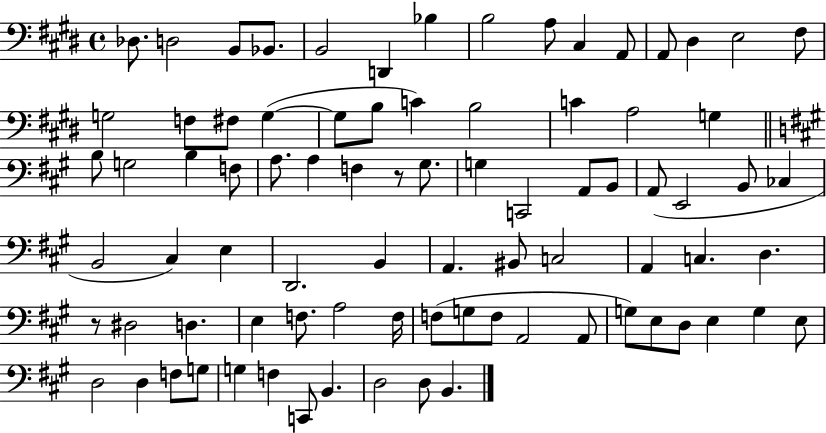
{
  \clef bass
  \time 4/4
  \defaultTimeSignature
  \key e \major
  des8. d2 b,8 bes,8. | b,2 d,4 bes4 | b2 a8 cis4 a,8 | a,8 dis4 e2 fis8 | \break g2 f8 fis8 g4~( | g8 b8 c'4) b2 | c'4 a2 g4 | \bar "||" \break \key a \major b8 g2 b4 f8 | a8. a4 f4 r8 gis8. | g4 c,2 a,8 b,8 | a,8( e,2 b,8 ces4 | \break b,2 cis4) e4 | d,2. b,4 | a,4. bis,8 c2 | a,4 c4. d4. | \break r8 dis2 d4. | e4 f8. a2 f16 | f8( g8 f8 a,2 a,8 | g8) e8 d8 e4 g4 e8 | \break d2 d4 f8 g8 | g4 f4 c,8 b,4. | d2 d8 b,4. | \bar "|."
}